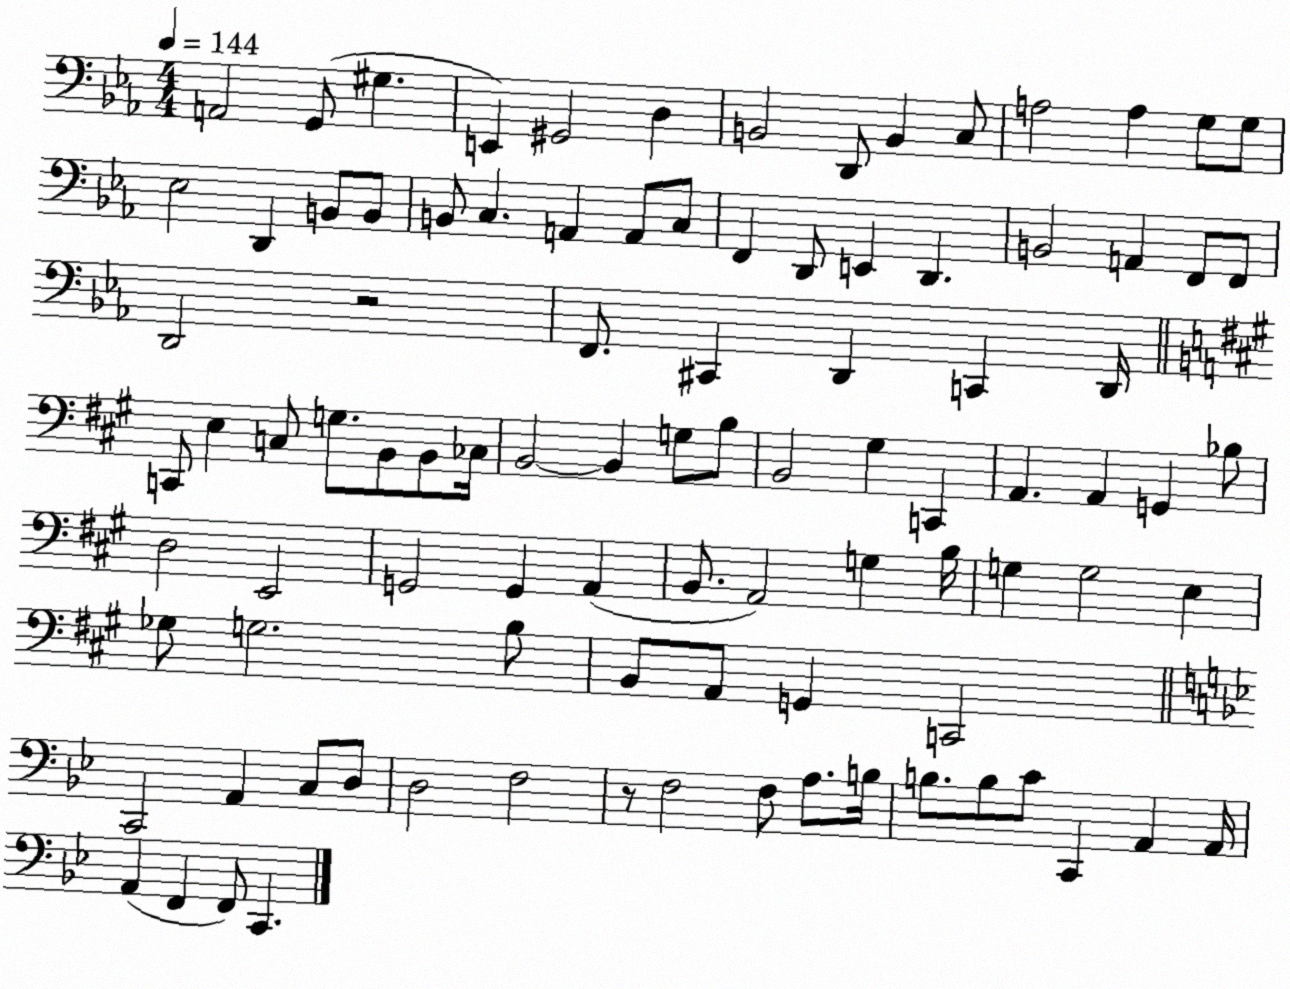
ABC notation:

X:1
T:
M:4/4
L:1/8
Q:1/4=144
K:Eb clef=bass
=A,,4 (G,, ^G,3 | =E,,2) ^G,,4 D,2 | =B,,4 D,, =B,,2 C, | =A,4 =A,2 G, G, |
E,4 D,,2 =B,, =B,, | =B,, C,3 =A,,2 =A,, C, | F,,2 D,, =E,,2 D,,3 | =B,,4 =A,,2 F,, F,, |
D,,4 z4 | F,,3/2 ^C,,2 D,,2 =C,,2 D,,/2 ||
K:A clef=bass
=C,, E,2 =C, =G,3/2 B,, B,, _C,/2 | B,,4- B,,2 =G, B, | B,,4 G,2 =C,,2 | A,,3 A,,2 =G,,2 _B, |
D,4 E,,4 | =G,,4 =G,,2 (A,,2 | B,,3/2 A,,4) =G,2 B,/2 | =G,2 =G,4 E,2 |
_G, =G,6 B, | B,, A,, =G,,2 =C,,4 ||
K:Bb clef=bass
C,,4 A,,2 C, D, | D,4 F,4 | z F,4 F, A,3/2 =B,/2 | =B,3/2 =B, C C,,2 A,,2 A,,/2 |
(A,,2 F,,2 F,,) C,,3 |]